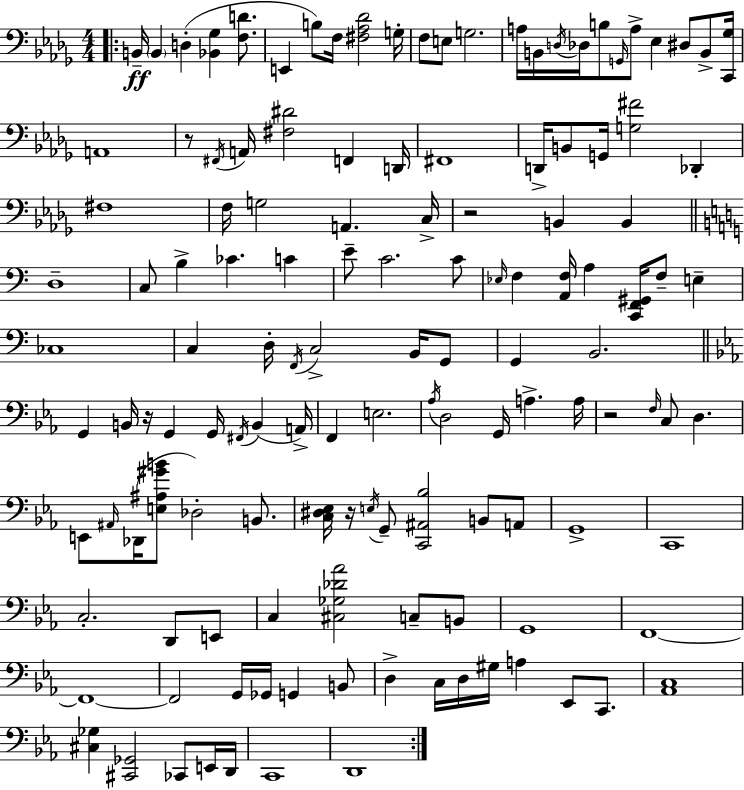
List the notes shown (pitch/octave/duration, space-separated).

B2/s B2/q D3/q [Bb2,Gb3]/q [F3,D4]/e. E2/q B3/e F3/s [F#3,Ab3,Db4]/h G3/s F3/e E3/e G3/h. A3/s B2/s {D3/s} Db3/s B3/e {G2/s} A3/e Eb3/q D#3/e B2/e [C2,Gb3]/s A2/w R/e {F#2/s} A2/s [F#3,D#4]/h F2/q D2/s F#2/w D2/s B2/e G2/s [G3,F#4]/h Db2/q F#3/w F3/s G3/h A2/q. C3/s R/h B2/q B2/q D3/w C3/e B3/q Cb4/q. C4/q E4/e C4/h. C4/e {Eb3/s} F3/q [A2,F3]/s A3/q [C2,F2,G#2]/s F3/e E3/q Cb3/w C3/q D3/s {F2/s} C3/h B2/s G2/e G2/q B2/h. G2/q B2/s R/s G2/q G2/s {F#2/s} B2/q A2/s F2/q E3/h. {Ab3/s} D3/h G2/s A3/q. A3/s R/h {F3/s} C3/e D3/q. E2/e {A#2/s} Db2/s [E3,A#3,G#4,B4]/e Db3/h B2/e. [C3,D#3,Eb3]/s R/s {E3/s} G2/e [C2,A#2,Bb3]/h B2/e A2/e G2/w C2/w C3/h. D2/e E2/e C3/q [C#3,Gb3,Db4,Ab4]/h C3/e B2/e G2/w F2/w F2/w F2/h G2/s Gb2/s G2/q B2/e D3/q C3/s D3/s G#3/s A3/q Eb2/e C2/e. [Ab2,C3]/w [C#3,Gb3]/q [C#2,Gb2]/h Cb2/e E2/s D2/s C2/w D2/w